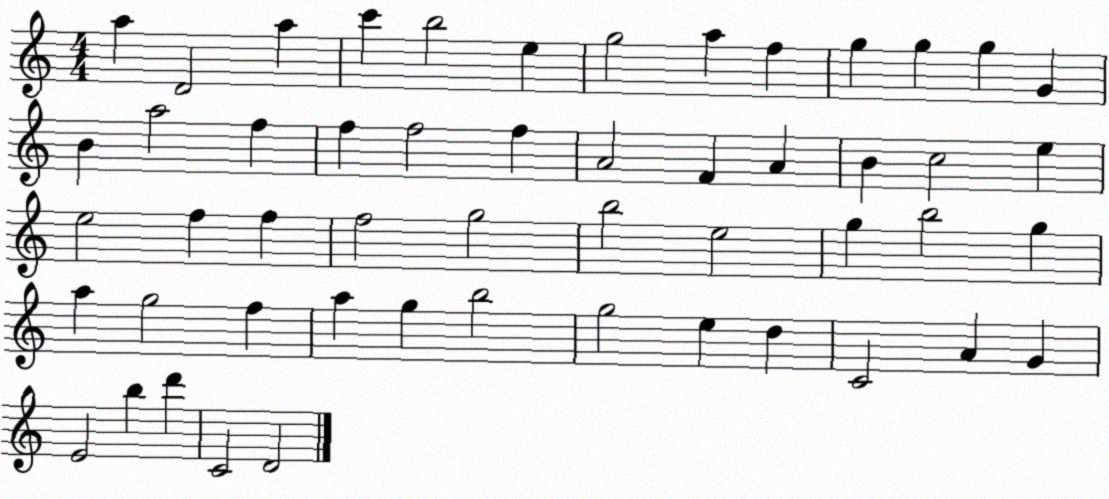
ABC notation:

X:1
T:
M:4/4
L:1/8
K:C
a2 D4 a2 | c'2 b4 e2 | g4 a2 f2 | g2 g2 g2 G2 |
B2 a4 f2 | f2 f4 f2 | A4 F2 A2 | B2 c4 e2 |
e4 f2 f2 | f4 g4 | b4 e4 | g2 b4 g2 |
a2 g4 f2 | a2 g2 b4 | g4 e2 d2 | C4 A2 G2 |
E4 b2 d'2 | C4 D4 |]